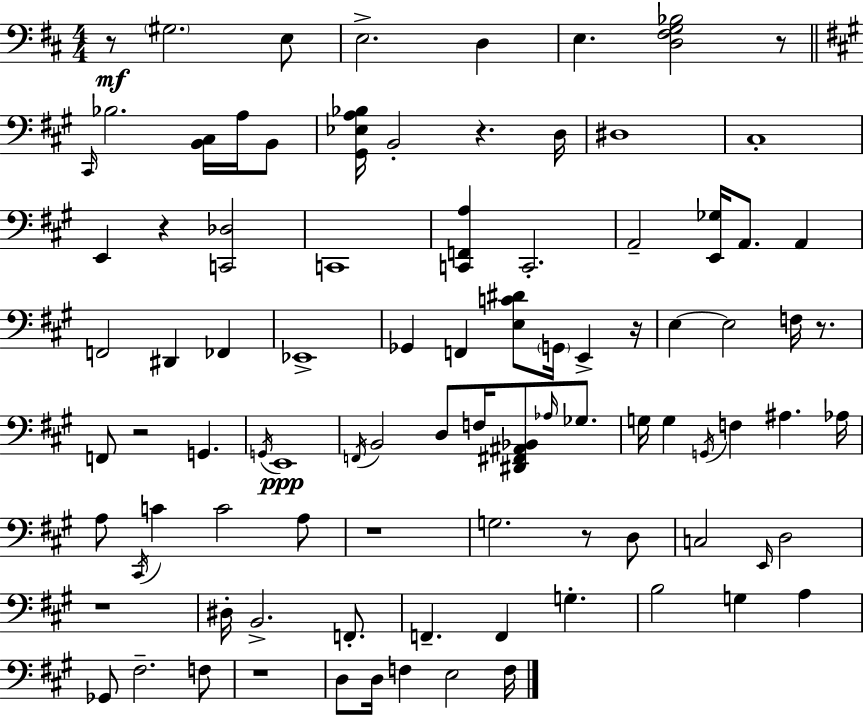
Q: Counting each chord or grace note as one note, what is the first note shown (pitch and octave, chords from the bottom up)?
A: G#3